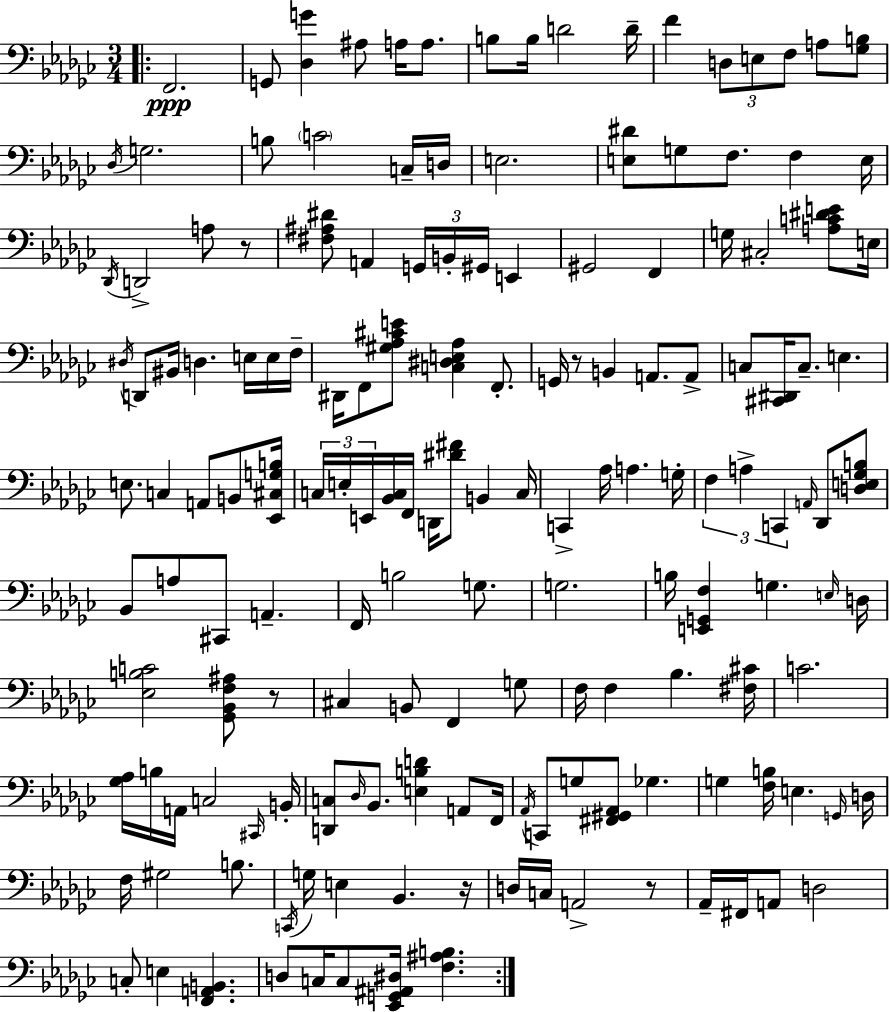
X:1
T:
M:3/4
L:1/8
K:Ebm clef=bass
|: !ppp!F,,6 | =G,, [D,=G]2 ^A, =A,/2 =A,3/2 | =B, =B,/2 =D4 !tenuto!=D/2 | F2 (3=D, =E, F, =A, [G,=B,] |
{/D,/2} =G,6 | =B, =C4 !tenuto!=C,/2 =D,/2 | =E,6 | [=E,^D] =G, F,3/2 F,2 =E,/2 |
{/D,,/2} !accent!=D,,4 =A, z | [^F,^A,^D] =A,,2 (3=G,,/2 .=B,,/2 ^G,,/2 =E,,2 | ^G,,4 F,,2 | =G,/2 .^C,4 [=A,=C^D=E] =E,/2 |
{/^D,/2} =D,, ^B,,/2 =D,3 =E,/2 =E,/2 !tenuto!F,/2 | ^D,,/2 F,, [^G,A,^C=E] [=C,^D,=E,A,]2 .F,,3/2 | =G,,/2 z =B,,2 =A,,3/2 !accent!=A,, | =C, [^C,,^D,,]/2 !tenuto!=C,3/2 =E,3 |
=E,3/2 =C,2 =A,, =B,, [_E,,^C,=G,=B,]/2 | (3=C,/2 .=E,/2 =E,,/2 [B,,=C,]/2 F,,/2 =D,,/2 [^D^F] =B,,2 =C,/2 | !accent!=C,,2 A,/2 =A,3 .=G,/2 | (3F,2 !accent!=A,2 =C,,2 {=A,,/2} D,, [=D,=E,G,=B,] |
B,, =A, ^C,, !tenuto!=A,,3 | F,,/2 =B,4 =G,3/2 | =G,6 | =B,/2 [=E,,=G,,F,]2 =G,3 {=E,/2} =D,/2 |
[E,=B,=C]4 [G,,_B,,F,^A,] z | ^C,2 =B,, F,,2 =G, | F,/2 F,2 B,3 [^F,^C]/2 | =C6 |
[G,A,]/2 =B,/2 =A,,/2 =C,4 {^C,,/2} .=B,,/2 | [=D,,=C,] {_D,/2} B,,3/2 [=E,=B,=D]2 =A,, F,,/2 | {/A,,/2} =C,, =G, [^F,,^G,,A,,] _G,3 | =G,2 [F,=B,]/2 =E,3 {=G,,/2} =D,/2 |
F,/2 ^G,4 =B,3/2 | {/=C,,/2} =G,/2 =E,2 B,,3 z/2 | =D,/2 =C,/2 !accent!=A,,4 z | !tenuto!A,,/2 ^F,,/2 =A,, =D,4 |
.=C, =E,2 [F,,=A,,=B,,]3 | =D, =C,/2 =C, [E,,=G,,^A,,^D,]/2 [F,^A,=B,]3 :|